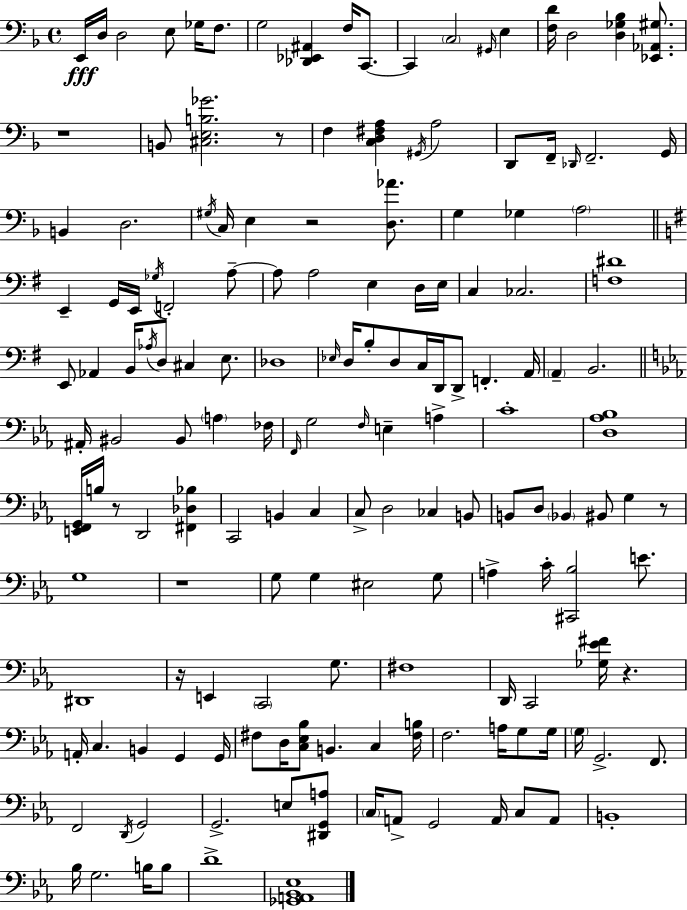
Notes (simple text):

E2/s D3/s D3/h E3/e Gb3/s F3/e. G3/h [Db2,Eb2,A#2]/q F3/s C2/e. C2/q C3/h {G#2/s} E3/q [F3,D4]/s D3/h [D3,Gb3,Bb3]/q [Eb2,Ab2,G#3]/e. R/w B2/e [C#3,E3,B3,Gb4]/h. R/e F3/q [C3,D3,F#3,A3]/q {G#2/s} A3/h D2/e F2/s {Db2/s} F2/h. G2/s B2/q D3/h. {G#3/s} C3/s E3/q R/h [D3,Ab4]/e. G3/q Gb3/q A3/h E2/q G2/s E2/s {Gb3/s} F2/h A3/e A3/e A3/h E3/q D3/s E3/s C3/q Cb3/h. [F3,D#4]/w E2/e Ab2/q B2/s {Ab3/s} D3/e C#3/q E3/e. Db3/w {Eb3/s} D3/s B3/e D3/e C3/s D2/s D2/e F2/q. A2/s A2/q B2/h. A#2/s B#2/h B#2/e A3/q Fb3/s {F2/s} G3/h {F3/s} E3/q A3/q C4/w [D3,Ab3,Bb3]/w [E2,F2,G2]/s B3/s R/e D2/h [F#2,Db3,Bb3]/q C2/h B2/q C3/q C3/e D3/h Cb3/q B2/e B2/e D3/e Bb2/q B#2/e G3/q R/e G3/w R/w G3/e G3/q E#3/h G3/e A3/q C4/s [C#2,Bb3]/h E4/e. D#2/w R/s E2/q C2/h G3/e. F#3/w D2/s C2/h [Gb3,Eb4,F#4]/s R/q. A2/s C3/q. B2/q G2/q G2/s F#3/e D3/s [C3,Eb3,Bb3]/e B2/q. C3/q [F#3,B3]/s F3/h. A3/s G3/e G3/s G3/s G2/h. F2/e. F2/h {D2/s} G2/h G2/h. E3/e [D#2,G2,A3]/e C3/s A2/e G2/h A2/s C3/e A2/e B2/w Bb3/s G3/h. B3/s B3/e D4/w [Gb2,A2,Bb2,Eb3]/w